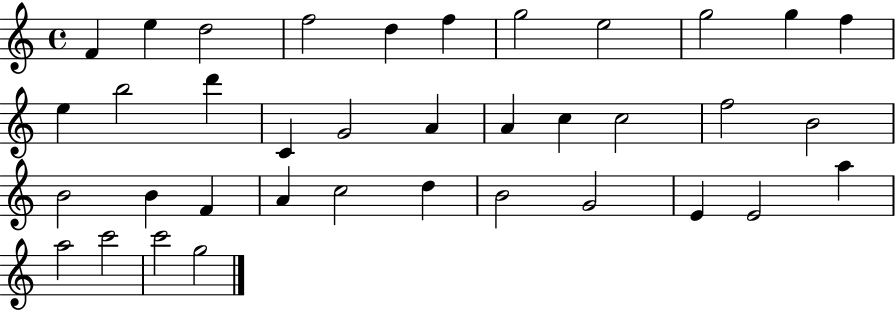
{
  \clef treble
  \time 4/4
  \defaultTimeSignature
  \key c \major
  f'4 e''4 d''2 | f''2 d''4 f''4 | g''2 e''2 | g''2 g''4 f''4 | \break e''4 b''2 d'''4 | c'4 g'2 a'4 | a'4 c''4 c''2 | f''2 b'2 | \break b'2 b'4 f'4 | a'4 c''2 d''4 | b'2 g'2 | e'4 e'2 a''4 | \break a''2 c'''2 | c'''2 g''2 | \bar "|."
}